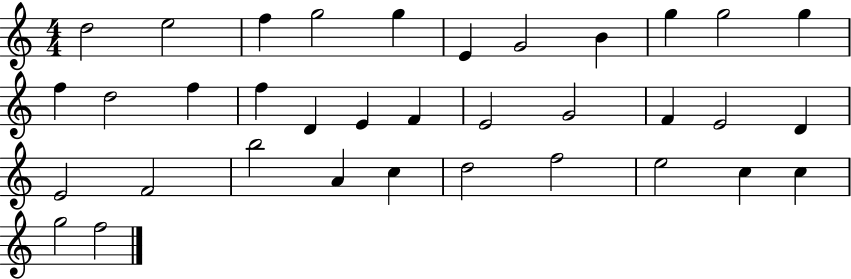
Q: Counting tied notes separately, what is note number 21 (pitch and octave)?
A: F4